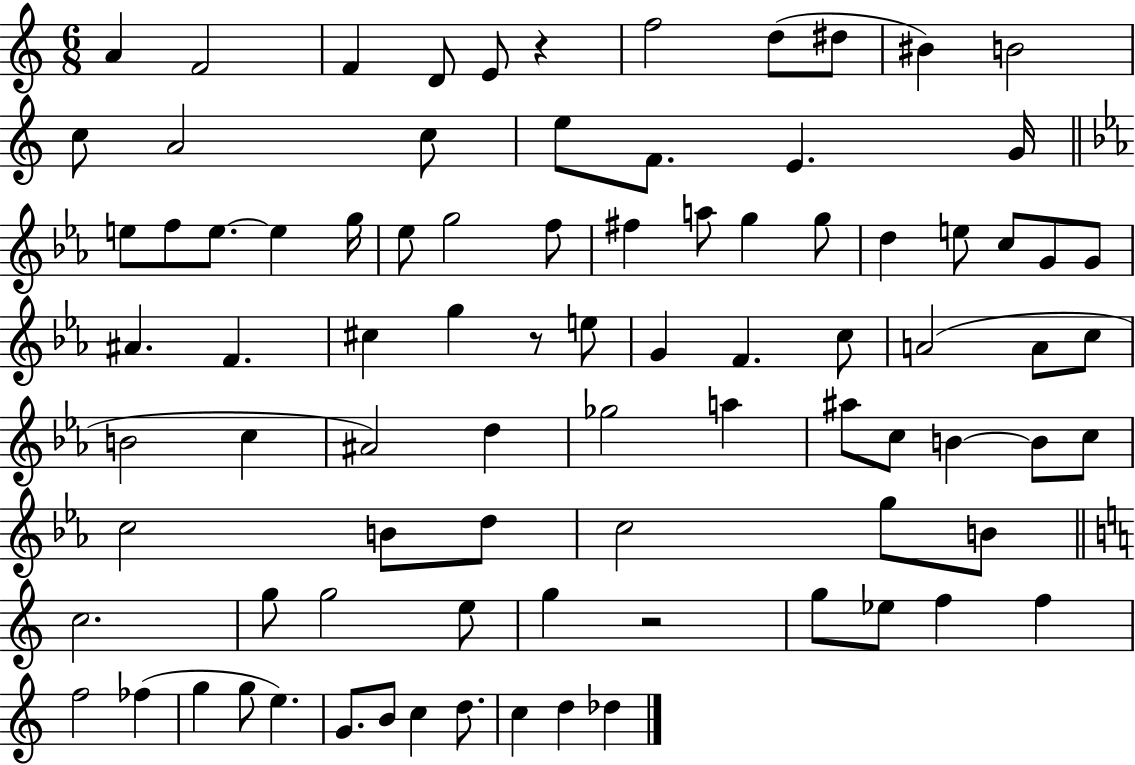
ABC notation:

X:1
T:
M:6/8
L:1/8
K:C
A2 F4 | F2 D E z2 | f4 (d ^d | ^B2) =B4 |
c A4 c | e F3/2 E3 G/2 ||
K:Eb
=e f =e3/2- =e2 g/2 | e g4 f | ^f2 =a g2 g | d2 =e c G G |
^A3 F3 | ^c2 g2 z =e | G2 F3 c | (=A4 =A c |
=B4 c2 | ^A4) d2 | _g4 =a2 | ^a c =B2- =B c |
c4 =B d | c4 g =B ||
K:C
c6 | g g4 e | g2 z4 | g _e f2 f2 |
f4 (_f2 | g2 g e3) | G3/2 B c2 d3/2 | c2 d2 _d2 |]